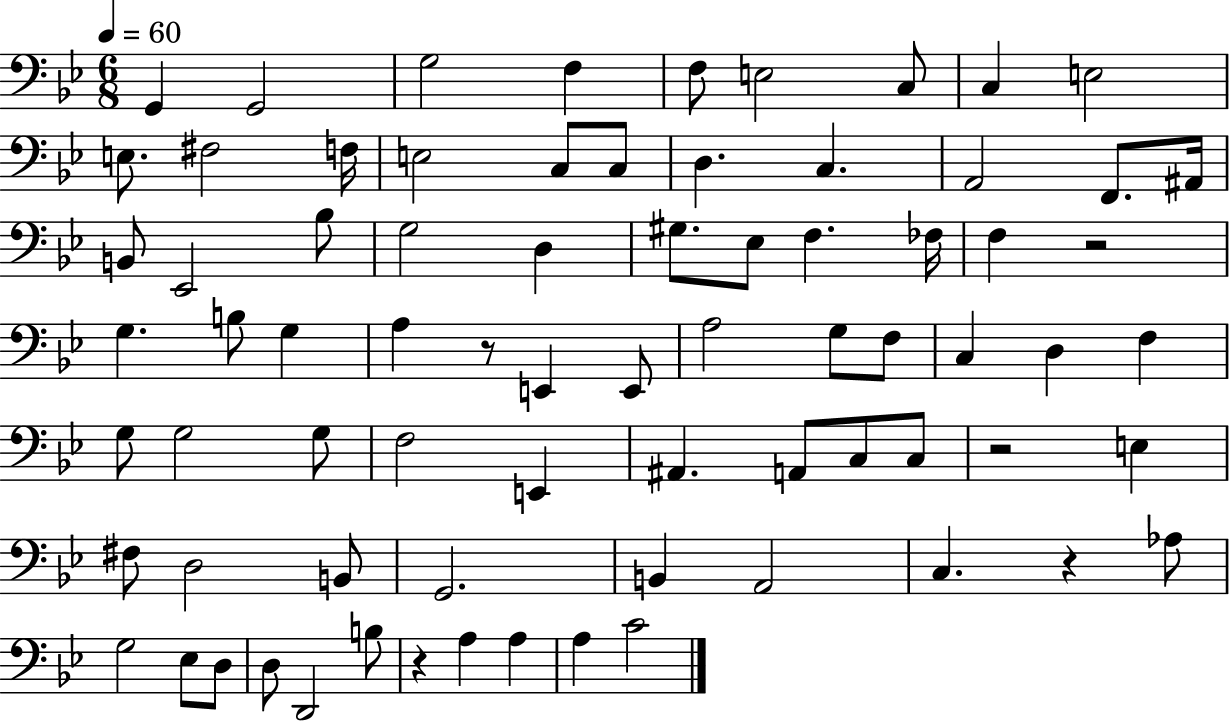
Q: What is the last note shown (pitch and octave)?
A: C4